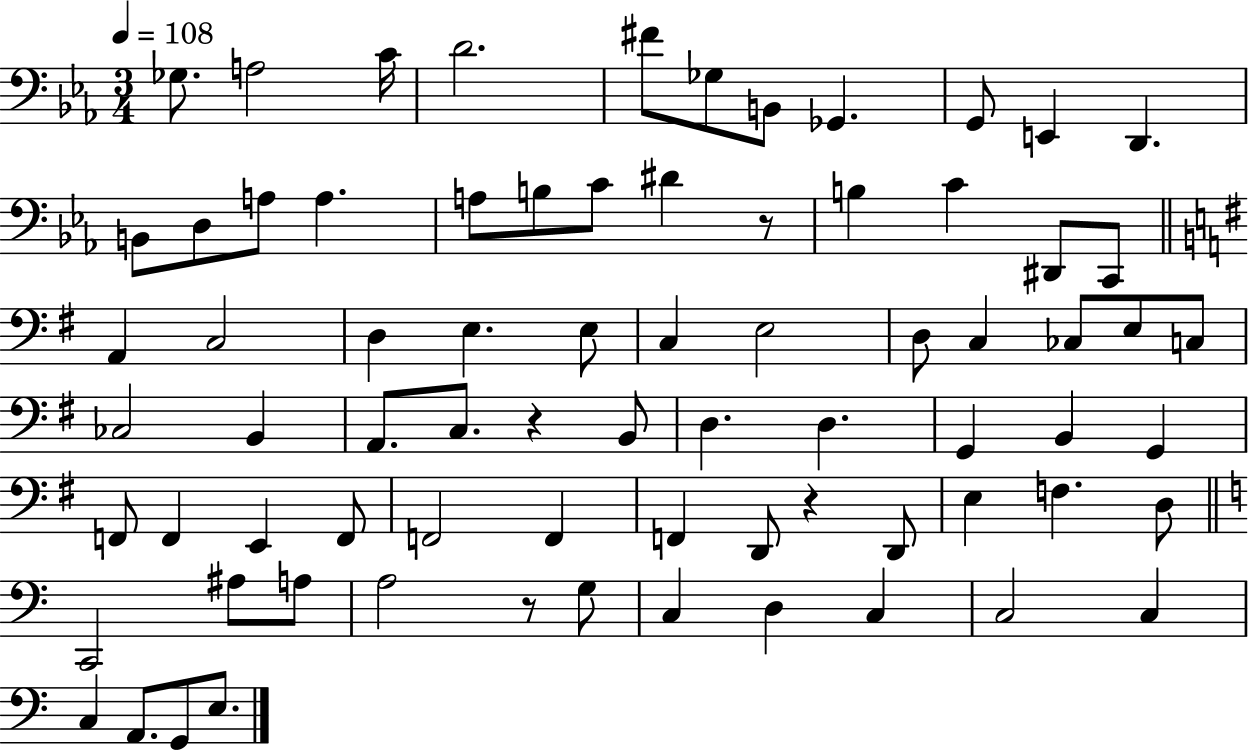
{
  \clef bass
  \numericTimeSignature
  \time 3/4
  \key ees \major
  \tempo 4 = 108
  ges8. a2 c'16 | d'2. | fis'8 ges8 b,8 ges,4. | g,8 e,4 d,4. | \break b,8 d8 a8 a4. | a8 b8 c'8 dis'4 r8 | b4 c'4 dis,8 c,8 | \bar "||" \break \key g \major a,4 c2 | d4 e4. e8 | c4 e2 | d8 c4 ces8 e8 c8 | \break ces2 b,4 | a,8. c8. r4 b,8 | d4. d4. | g,4 b,4 g,4 | \break f,8 f,4 e,4 f,8 | f,2 f,4 | f,4 d,8 r4 d,8 | e4 f4. d8 | \break \bar "||" \break \key a \minor c,2 ais8 a8 | a2 r8 g8 | c4 d4 c4 | c2 c4 | \break c4 a,8. g,8 e8. | \bar "|."
}